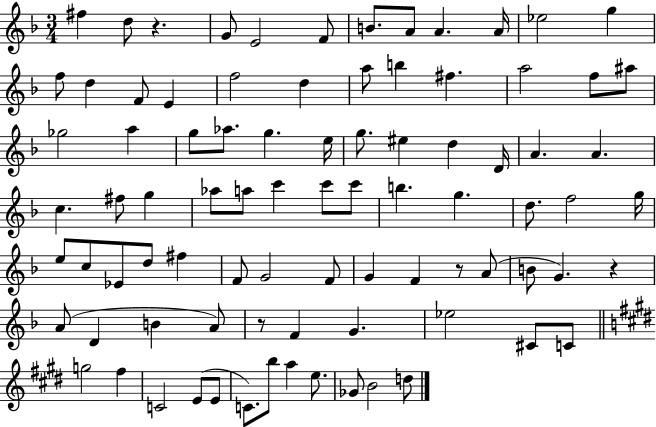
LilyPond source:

{
  \clef treble
  \numericTimeSignature
  \time 3/4
  \key f \major
  fis''4 d''8 r4. | g'8 e'2 f'8 | b'8. a'8 a'4. a'16 | ees''2 g''4 | \break f''8 d''4 f'8 e'4 | f''2 d''4 | a''8 b''4 fis''4. | a''2 f''8 ais''8 | \break ges''2 a''4 | g''8 aes''8. g''4. e''16 | g''8. eis''4 d''4 d'16 | a'4. a'4. | \break c''4. fis''8 g''4 | aes''8 a''8 c'''4 c'''8 c'''8 | b''4. g''4. | d''8. f''2 g''16 | \break e''8 c''8 ees'8 d''8 fis''4 | f'8 g'2 f'8 | g'4 f'4 r8 a'8( | b'8 g'4.) r4 | \break a'8( d'4 b'4 a'8) | r8 f'4 g'4. | ees''2 cis'8 c'8 | \bar "||" \break \key e \major g''2 fis''4 | c'2 e'8( e'8 | c'8.) b''8 a''4 e''8. | ges'8 b'2 d''8 | \break \bar "|."
}